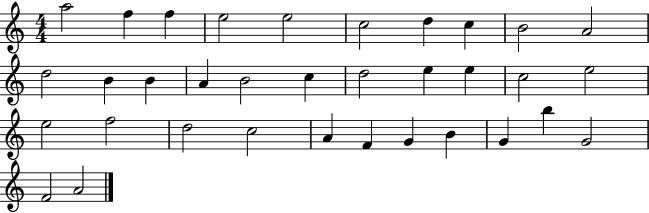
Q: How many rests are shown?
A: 0